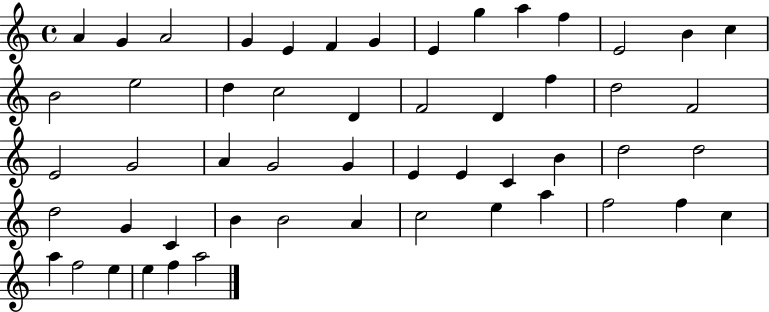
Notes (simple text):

A4/q G4/q A4/h G4/q E4/q F4/q G4/q E4/q G5/q A5/q F5/q E4/h B4/q C5/q B4/h E5/h D5/q C5/h D4/q F4/h D4/q F5/q D5/h F4/h E4/h G4/h A4/q G4/h G4/q E4/q E4/q C4/q B4/q D5/h D5/h D5/h G4/q C4/q B4/q B4/h A4/q C5/h E5/q A5/q F5/h F5/q C5/q A5/q F5/h E5/q E5/q F5/q A5/h